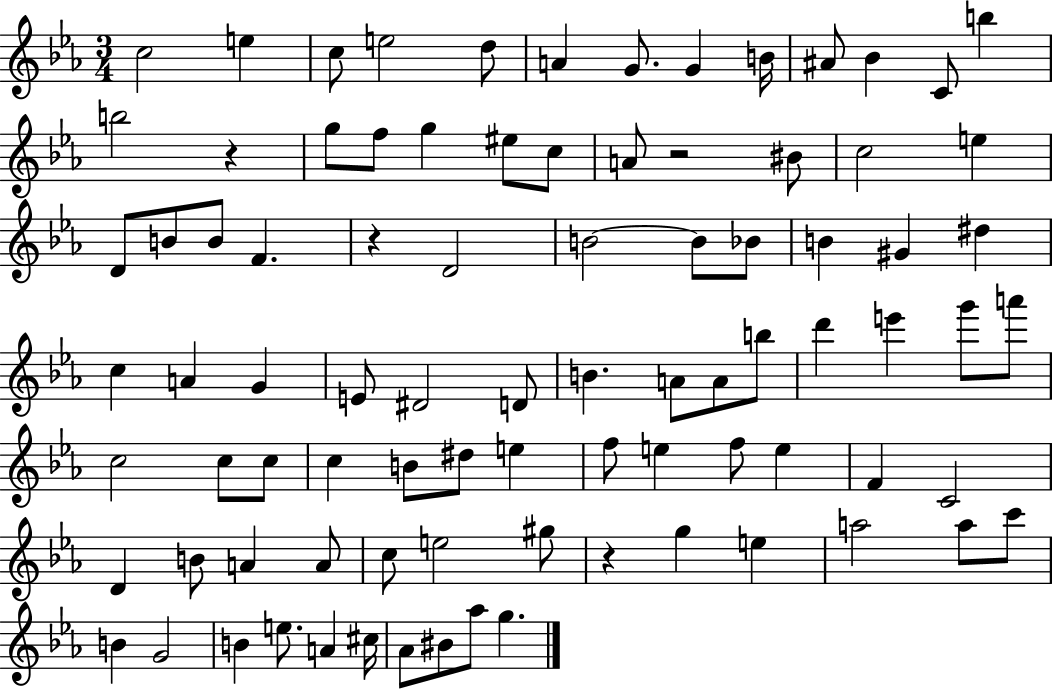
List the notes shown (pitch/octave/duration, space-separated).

C5/h E5/q C5/e E5/h D5/e A4/q G4/e. G4/q B4/s A#4/e Bb4/q C4/e B5/q B5/h R/q G5/e F5/e G5/q E#5/e C5/e A4/e R/h B#4/e C5/h E5/q D4/e B4/e B4/e F4/q. R/q D4/h B4/h B4/e Bb4/e B4/q G#4/q D#5/q C5/q A4/q G4/q E4/e D#4/h D4/e B4/q. A4/e A4/e B5/e D6/q E6/q G6/e A6/e C5/h C5/e C5/e C5/q B4/e D#5/e E5/q F5/e E5/q F5/e E5/q F4/q C4/h D4/q B4/e A4/q A4/e C5/e E5/h G#5/e R/q G5/q E5/q A5/h A5/e C6/e B4/q G4/h B4/q E5/e. A4/q C#5/s Ab4/e B#4/e Ab5/e G5/q.